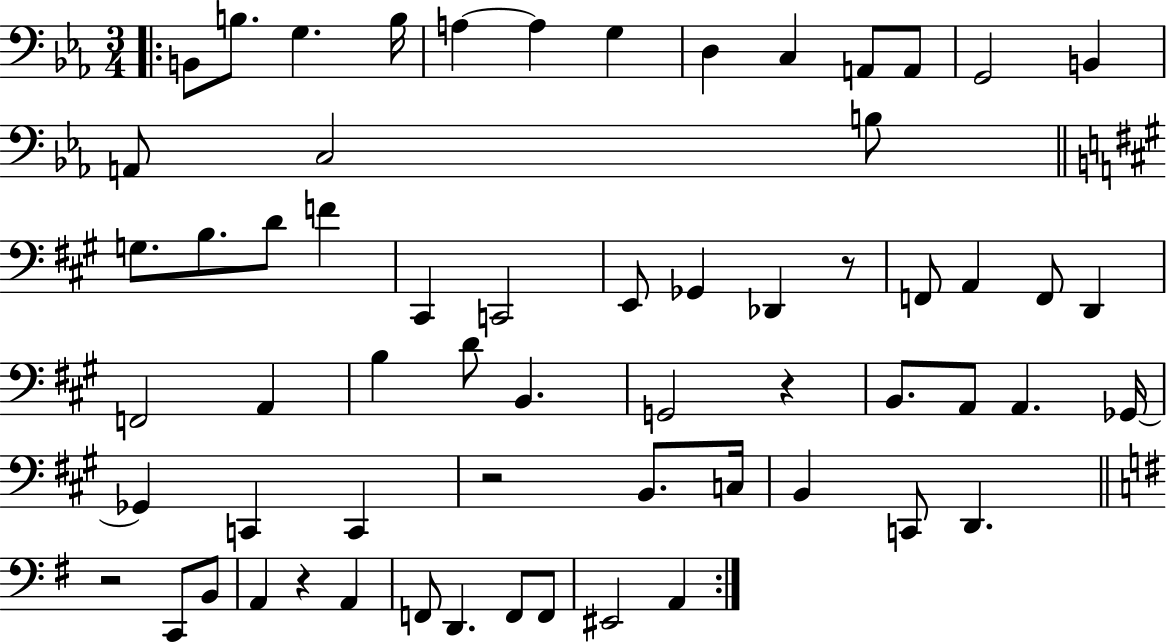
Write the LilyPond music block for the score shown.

{
  \clef bass
  \numericTimeSignature
  \time 3/4
  \key ees \major
  \repeat volta 2 { \bar ".|:" b,8 b8. g4. b16 | a4~ a4 g4 | d4 c4 a,8 a,8 | g,2 b,4 | \break a,8 c2 b8 | \bar "||" \break \key a \major g8. b8. d'8 f'4 | cis,4 c,2 | e,8 ges,4 des,4 r8 | f,8 a,4 f,8 d,4 | \break f,2 a,4 | b4 d'8 b,4. | g,2 r4 | b,8. a,8 a,4. ges,16~ | \break ges,4 c,4 c,4 | r2 b,8. c16 | b,4 c,8 d,4. | \bar "||" \break \key g \major r2 c,8 b,8 | a,4 r4 a,4 | f,8 d,4. f,8 f,8 | eis,2 a,4 | \break }
}